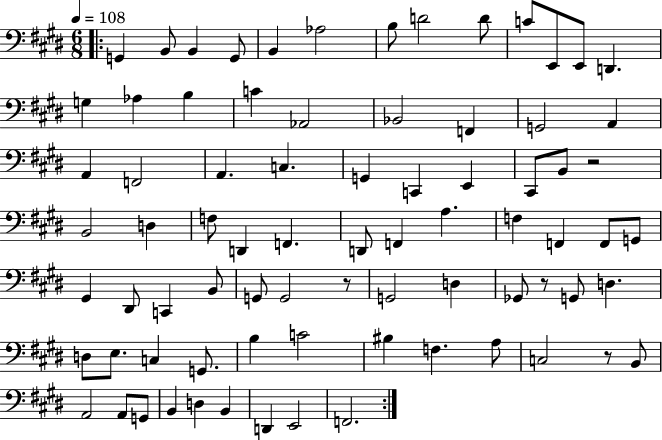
X:1
T:
M:6/8
L:1/8
Q:1/4=108
K:E clef=bass
|: =G,,2 B,, B,,2 =G,, | B,,2 _A,4 | B, =D4 =D | =C E,, E,, =D,,3 |
=G,2 _A,2 B,2 | =C2 _A,,4 | _B,,4 =F,,2 | =G,,4 A,,2 |
A,,2 =F,,4 | A,,3 =C,3 | =G,,2 =C,,2 E,,2 | C,, B,, z4 |
B,,4 =D,2 | =F, =D,,2 =F,,3 | =D,, =F,,2 A,3 | =F,2 =F,,2 =F,, =G,, |
G,,2 D,, =C,,2 B,, | =G,, =G,,4 z | =G,,4 =D,2 | _G,, z =G,, =D,3 |
=D, E,3/2 =C,2 =G,,3/2 | B,2 =C4 | ^B,2 =F,3 A, | =C,4 z B,, |
A,,4 A,, =G,, | B,,2 =D,2 B,,2 | =D,,2 E,,4 | =F,,6 :|